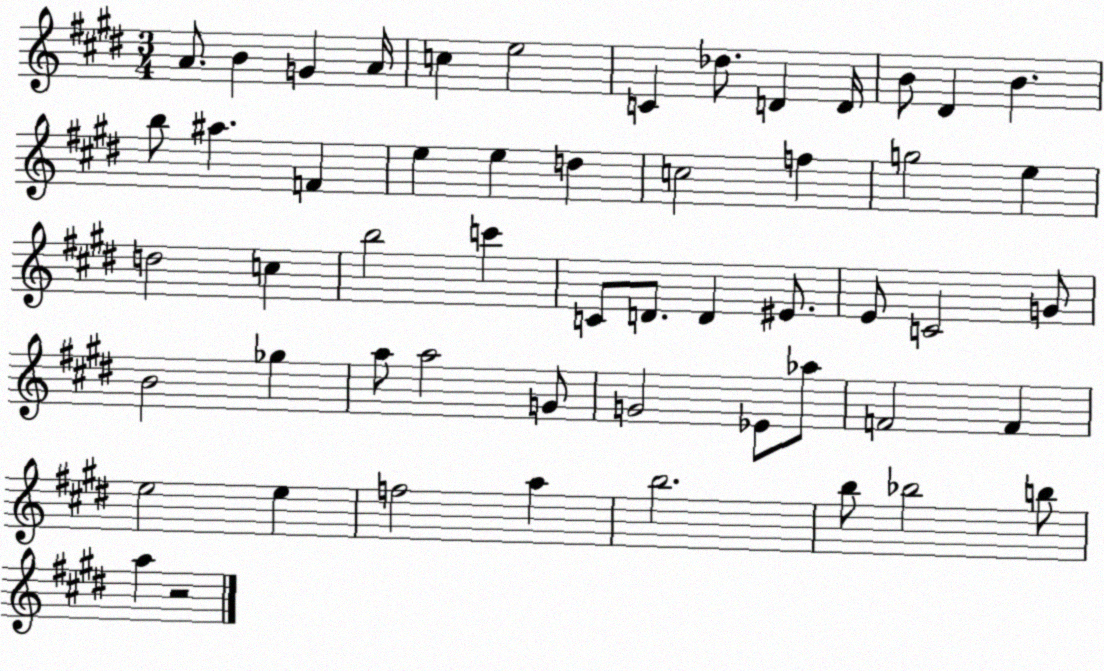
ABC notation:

X:1
T:
M:3/4
L:1/8
K:E
A3/2 B2 =G2 A/2 | =c2 e4 | =C2 _d3/2 =D2 =D/2 | B D2 B3 |
b ^a3 =F2 | e2 e2 =d2 | =c4 =f2 | =g4 e2 |
=d4 =c2 | b4 =c'2 | =C =D3/2 =D2 ^E3/2 | E =C4 =G |
B4 _g2 | a a4 =G | =G4 _E _a | =F4 =F2 |
e4 e2 | =f4 a2 | b6 | b _b4 =b |
a2 z4 |]